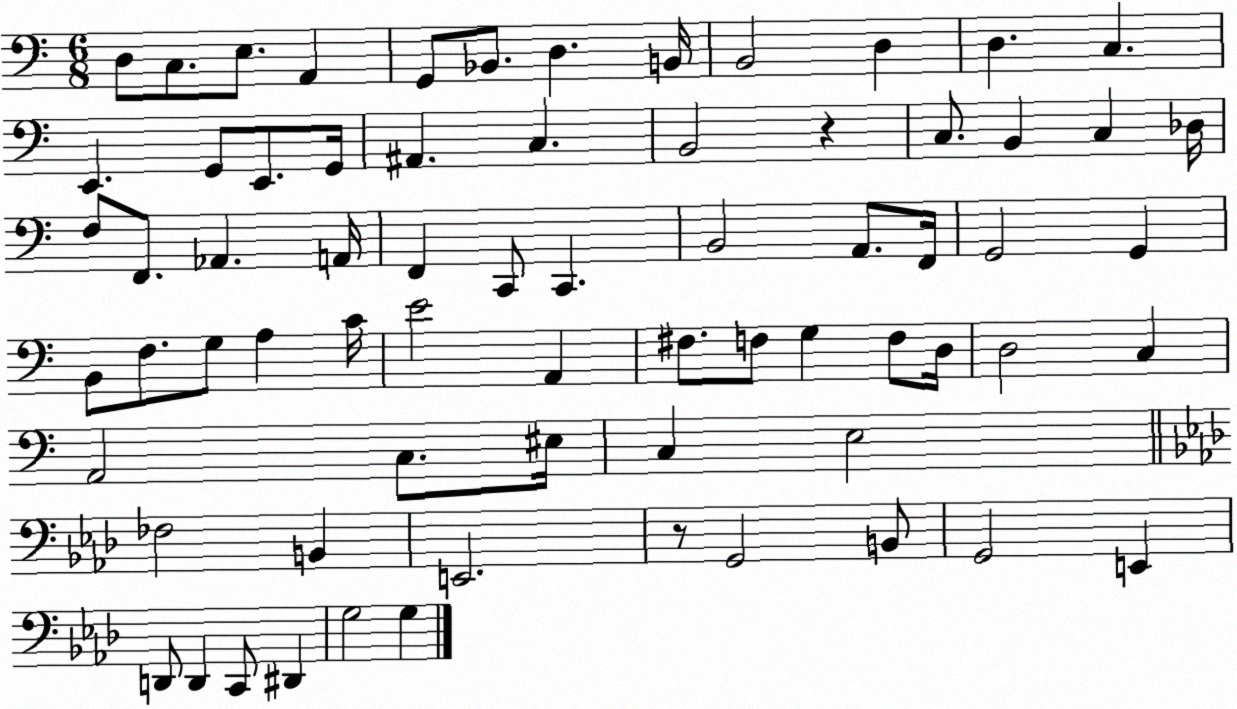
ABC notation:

X:1
T:
M:6/8
L:1/8
K:C clef=bass
D, C,3/2 E,3/2 A,,2 | G,, _B,,3/2 D,3 =B,,/2 | B,,4 D,2 | D,3 C,3 |
E,,3 G,, E,,3/2 G,,/2 | ^A,,3 C,3 | B,,4 z2 | C,3/2 B,,2 C,2 _D,/2 |
F, F,,3/2 _A,,3 =A,,/2 | F,,2 C,, C,,3 | B,,4 A,,3/2 F,,/2 | G,,4 G,,2 |
B,, F,3/2 G, A,2 C/2 | E4 A,,2 | ^F,3/2 =F, G,2 =F, D,/2 | D,4 C,2 |
A,,4 C,3/2 ^E,/2 | C,2 E,4 ||
K:Ab clef=bass
_F,4 =B,,2 | =E,,6 | z G,,4 =B,, | G,,4 =E,,2 |
=D,, =D,,2 C,, ^D,,2 | G,4 G,2 |]